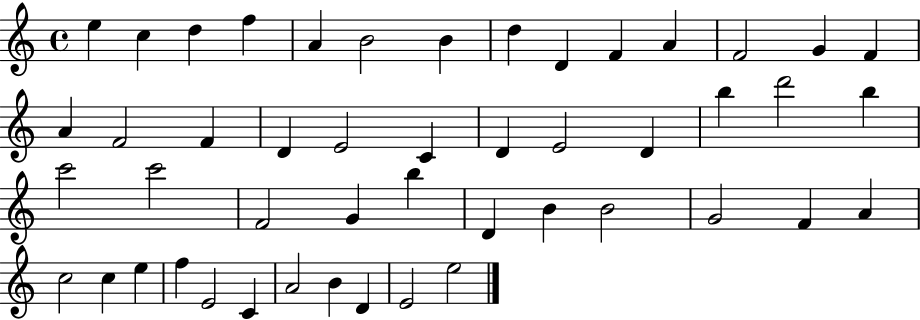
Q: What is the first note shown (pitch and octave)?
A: E5